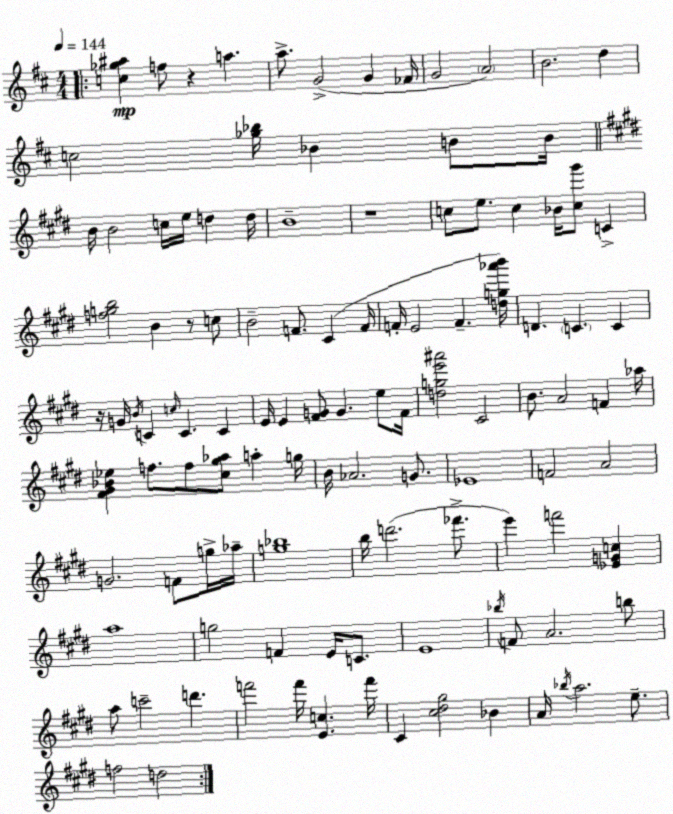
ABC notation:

X:1
T:
M:4/4
L:1/8
Q:1/4=144
K:D
|: !mp![=c_g^a]2 =f z2 =a3 | !accent!a3/2 (!accent!G4 G2 _F/2 | G4 A4) | B6 d2 |
=c4 [_g_b]/2 _B2 =B =B/2 ||
K:E
B/2 B4 =c/2 e/2 =d2 =d/2 | !tenuto!B8 | z8 | =c e3/2 =c2 _B/2 [=cg'] !accent!=C2 |
[=f=gb]4 B2 z =c | !tenuto!B4 =F3/2 (C2 =F/2 | .=F/2 E4 !tenuto!=F3 [=d=g_a'b']/2) | =D3 =C3 =C2 |
z/2 =G/2 {/B/2} =C2 {=c/2} =C3 =C2 | E/2 E2 [F=G] =G3 e F/2 | [=d=ge'^a']4 C4 | B3/2 A4 =F2 _a/2 |
[FG_B_e]2 =f3/2 =f [cg_a] .=a2 =g/2 | B/2 _A6 =G3/2 | _E8 | =F4 A4 |
=G6 =F !accent!=g/2 !tenuto!_a/2 | [=g_b]8 | b/2 (=d'6 !accent!_f'3/2 | e'2) =f'4 [_E=G=c]2 |
a8 | =g4 =F2 E/2 =C3/2 | E8 | {/_b/2} =F A6 =b |
a !tenuto!=c'4 =d'3 | =f'4 =f'/2 [E=c]3 =f'/2 | C2 [cdg]4 _B2 | A/2 {/_b/2} a6 !tenuto!e3/2 |
=f4 =d4 :|